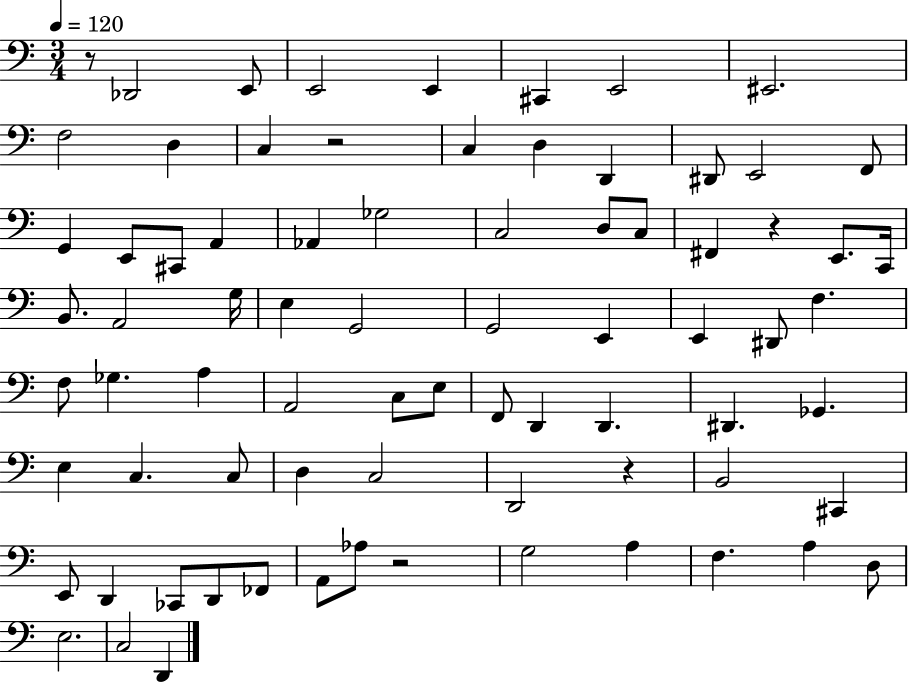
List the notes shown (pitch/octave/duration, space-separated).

R/e Db2/h E2/e E2/h E2/q C#2/q E2/h E#2/h. F3/h D3/q C3/q R/h C3/q D3/q D2/q D#2/e E2/h F2/e G2/q E2/e C#2/e A2/q Ab2/q Gb3/h C3/h D3/e C3/e F#2/q R/q E2/e. C2/s B2/e. A2/h G3/s E3/q G2/h G2/h E2/q E2/q D#2/e F3/q. F3/e Gb3/q. A3/q A2/h C3/e E3/e F2/e D2/q D2/q. D#2/q. Gb2/q. E3/q C3/q. C3/e D3/q C3/h D2/h R/q B2/h C#2/q E2/e D2/q Cb2/e D2/e Fb2/e A2/e Ab3/e R/h G3/h A3/q F3/q. A3/q D3/e E3/h. C3/h D2/q